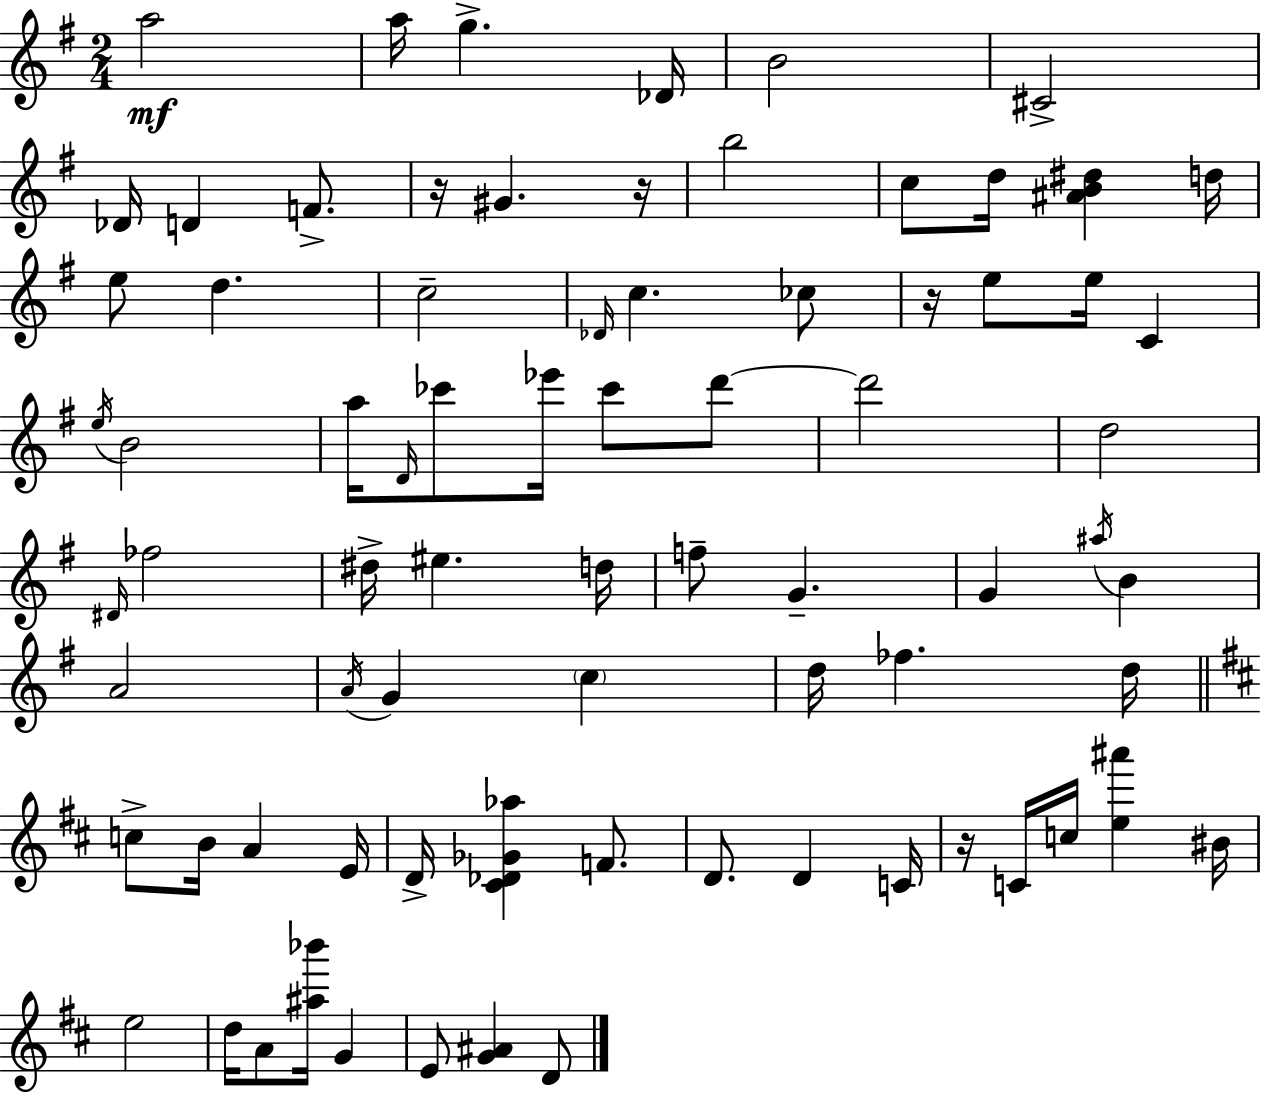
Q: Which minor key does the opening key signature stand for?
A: E minor